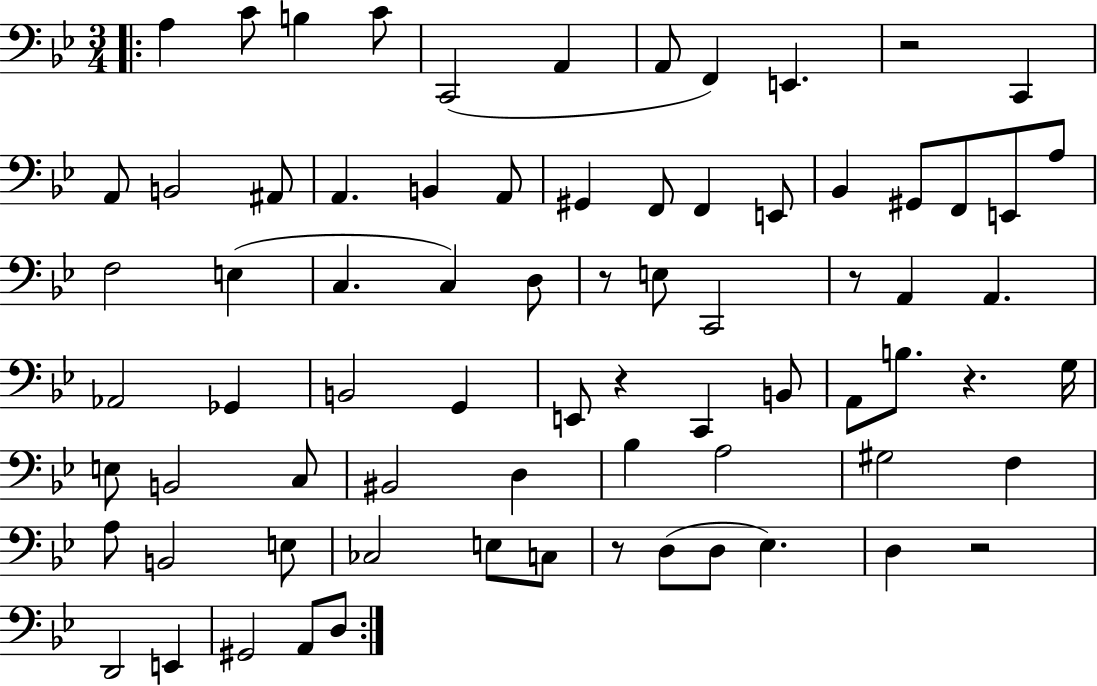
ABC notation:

X:1
T:
M:3/4
L:1/8
K:Bb clef=bass
|: A,2 C =B,2 C | (C,,4 A,,2 | A,, F,,2) =E,,3 | z4 C,,2 |
A,, =B,,4 ^A,, | A,,3 =B,,2 A,, | ^G,,2 F,, F,,2 =E,, | B,,2 ^G,, F,, =E,, A, |
F,4 (=E,2 | C,3 C,2) D, | z =E, C,,4 | z A,,2 A,,3 |
_A,,4 _G,,2 | =B,,4 G,,2 | =E,, z2 C,,2 =B,, | A,, =B,3/2 z3 G,/2 |
=E, =B,,4 C, | ^B,,4 D,2 | B,2 A,4 | ^G,4 F,2 |
A, =B,,4 =E, | _C,4 =E, =C, | z (D, D, E,3) | D,2 z4 |
D,,4 =E,,2 | ^G,,4 A,, D, :|